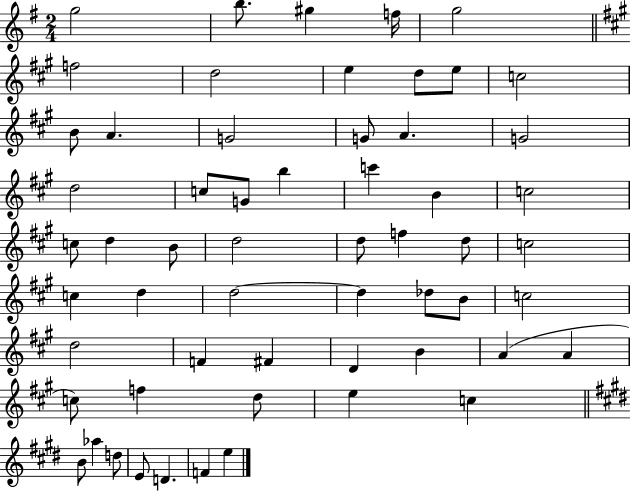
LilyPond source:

{
  \clef treble
  \numericTimeSignature
  \time 2/4
  \key g \major
  g''2 | b''8. gis''4 f''16 | g''2 | \bar "||" \break \key a \major f''2 | d''2 | e''4 d''8 e''8 | c''2 | \break b'8 a'4. | g'2 | g'8 a'4. | g'2 | \break d''2 | c''8 g'8 b''4 | c'''4 b'4 | c''2 | \break c''8 d''4 b'8 | d''2 | d''8 f''4 d''8 | c''2 | \break c''4 d''4 | d''2~ | d''4 des''8 b'8 | c''2 | \break d''2 | f'4 fis'4 | d'4 b'4 | a'4( a'4 | \break c''8) f''4 d''8 | e''4 c''4 | \bar "||" \break \key e \major b'8 aes''4 d''8 | e'8 d'4. | f'4 e''4 | \bar "|."
}